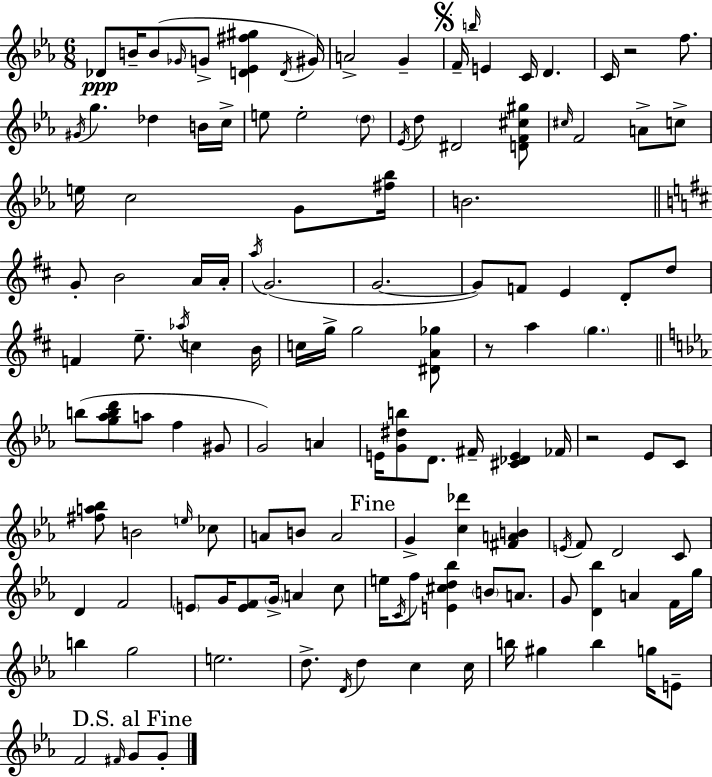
Db4/e B4/s B4/e {Gb4/s} G4/e [D4,Eb4,F#5,G#5]/q {D4/s} G#4/s A4/h G4/q F4/s {B5/s} E4/q C4/s D4/q. C4/s R/h F5/e. {G#4/s} G5/q. Db5/q B4/s C5/s E5/e E5/h D5/e {Eb4/s} D5/e D#4/h [D4,F4,C#5,G#5]/e {C#5/s} F4/h A4/e C5/e E5/s C5/h G4/e [F#5,Bb5]/s B4/h. G4/e B4/h A4/s A4/s {A5/s} G4/h. G4/h. G4/e F4/e E4/q D4/e D5/e F4/q E5/e. {Ab5/s} C5/q B4/s C5/s G5/s G5/h [D#4,A4,Gb5]/e R/e A5/q G5/q. B5/e [G5,Ab5,B5,D6]/e A5/e F5/q G#4/e G4/h A4/q E4/s [G4,D#5,B5]/e D4/e. F#4/s [C#4,Db4,E4]/q Fb4/s R/h Eb4/e C4/e [F#5,A5,Bb5]/e B4/h {E5/s} Cb5/e A4/e B4/e A4/h G4/q [C5,Db6]/q [F#4,A4,B4]/q {E4/s} F4/e D4/h C4/e D4/q F4/h E4/e G4/s [E4,F4]/e G4/s A4/q C5/e E5/s {C4/s} F5/e [E4,C#5,D5,Bb5]/q B4/e A4/e. G4/e [D4,Bb5]/q A4/q F4/s G5/s B5/q G5/h E5/h. D5/e. {D4/s} D5/q C5/q C5/s B5/s G#5/q B5/q G5/s E4/e F4/h {F#4/s} G4/e G4/e